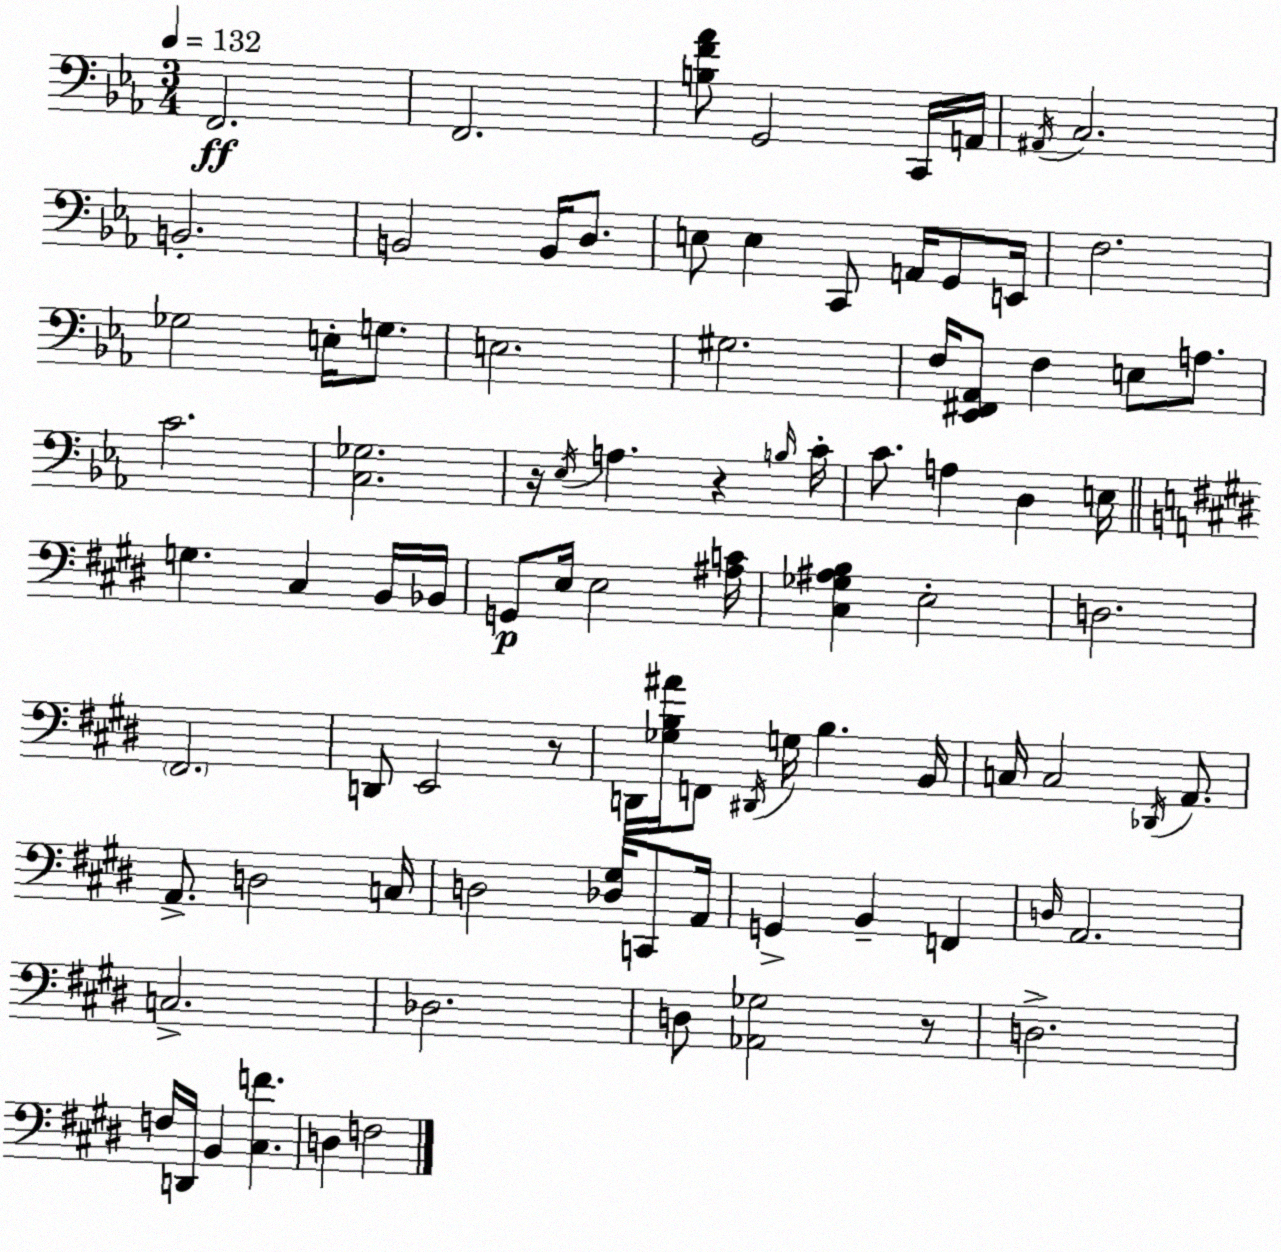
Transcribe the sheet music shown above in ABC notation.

X:1
T:
M:3/4
L:1/8
Q:1/4=132
K:Cm clef=bass
!ff!F,,6 | F,,6 | [=B,FA] G,,4 C,,/2 =A,,/2 | {/^A,,/2} C,6 |
.=B,,6 | =B,,4 =B,,/2 D,3/2 | =E, =E,2 C,, =A,,/2 G,, =E,,/2 | F,6 |
_G,4 .=E,/2 =G,3/2 | =E,6 | ^G,6 | F,/2 [E,,^F,,A,,] =F,2 =E, =A,3/2 |
C6 | [C,_G,]6 | z/2 {/E,/2} =A,3 z2 {=B,/2} .C/2 | C3/2 =A,2 D,2 =E,/2 ||
K:E clef=bass
=G,3 C,2 B,,/2 _B,,/2 | !p!=G,, E,/2 E,4 [^A,=C]/2 | [C,_G,^A,B,]2 .E,4 | =D,6 |
F,,6 | =D,, E,,4 z | =D,,/2 [_G,B,^A]/2 =F,, {/^D,,/2} =G,/2 B,3 B,,/2 | =C,/2 =C,4 {/_D,,/2} A,,3/2 |
!accent!A,,3/2 =D,4 =C,/2 | =D,4 [_D,G,]/2 =C,, A,,/2 | !accent!=G,,2 !tenuto!B,,2 =F,,2 | {=D,/2} A,,6 |
!accent!=C,6 | _D,6 | =D, [_A,,_G,]4 z | !accent!=D,6 |
=F,/2 =D,,/2 B,,2 [C,=F]3 | =D,2 =F,4 |]